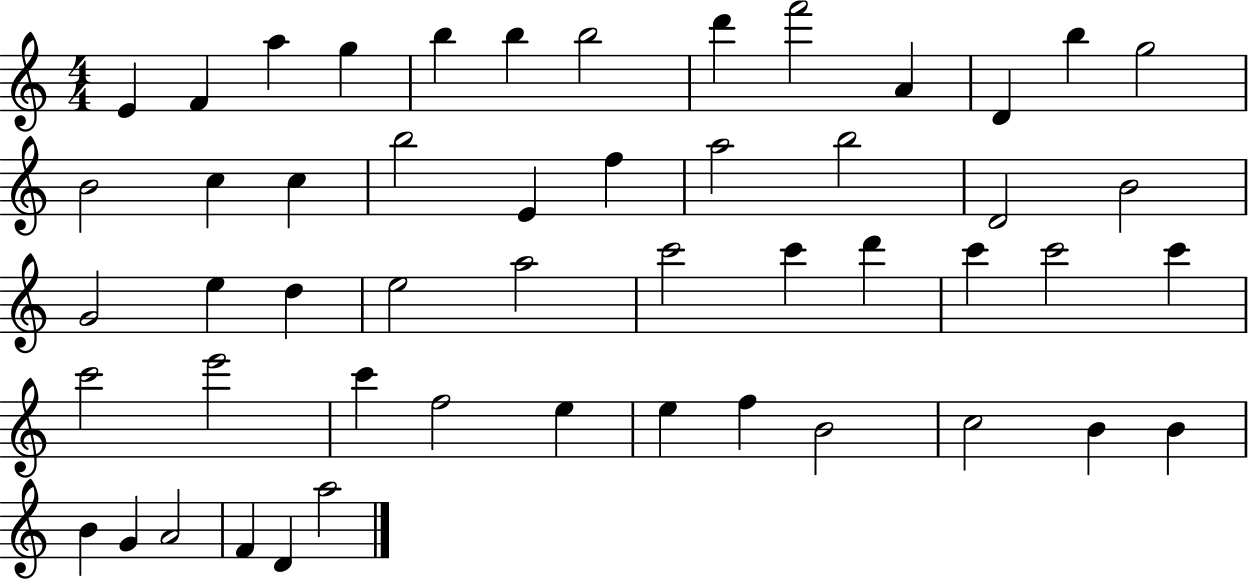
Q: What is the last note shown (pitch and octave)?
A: A5